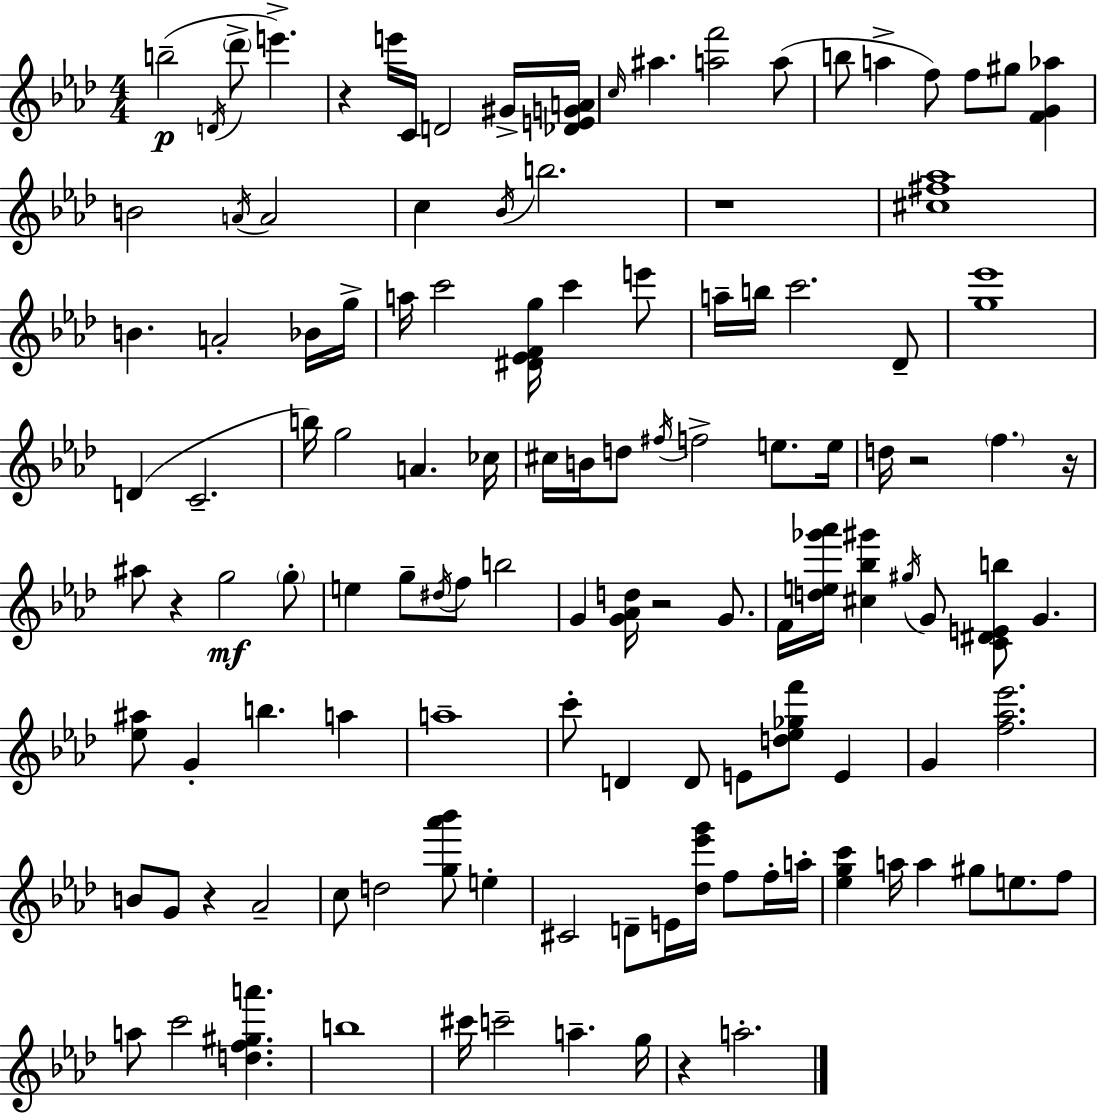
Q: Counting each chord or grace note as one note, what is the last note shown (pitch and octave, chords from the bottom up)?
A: A5